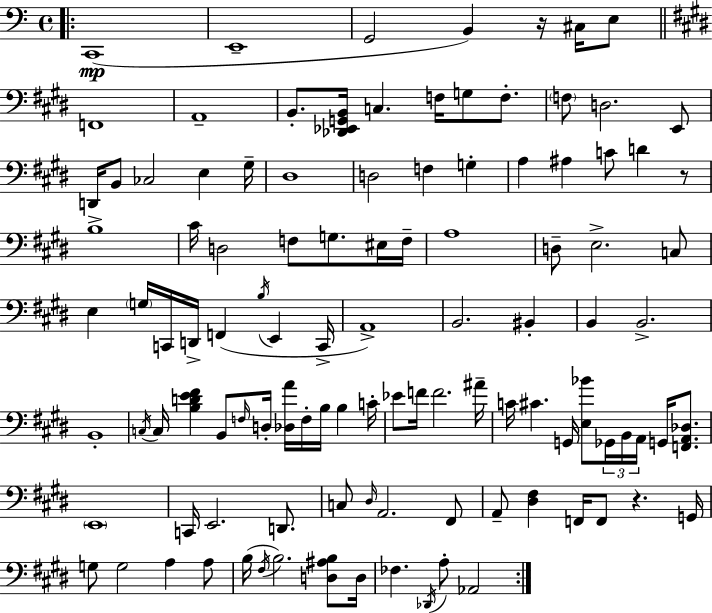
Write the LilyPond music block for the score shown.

{
  \clef bass
  \time 4/4
  \defaultTimeSignature
  \key a \minor
  \repeat volta 2 { \bar ".|:" c,1(\mp | e,1-- | g,2 b,4) r16 cis16 e8 | \bar "||" \break \key e \major f,1 | a,1-- | b,8.-. <des, ees, g, b,>16 c4. f16 g8 f8.-. | \parenthesize f8 d2. e,8 | \break d,16 b,8 ces2 e4 gis16-- | dis1 | d2 f4 g4-. | a4 ais4 c'8 d'4 r8 | \break b1-> | cis'16 d2 f8 g8. eis16 f16-- | a1 | d8-- e2.-> c8 | \break e4 \parenthesize g16 c,16 d,16-> f,4( \acciaccatura { b16 } e,4 c,16-> | a,1->) | b,2. bis,4-. | b,4 b,2.-> | \break b,1-. | \acciaccatura { c16 } c16 <b d' e' fis'>4 b,8 \grace { f16 } d16-. <des a'>16 f16-. b16 b4 c'16-. | ees'8 f'16 f'2. ais'16-- | c'16 cis'4. g,16 <e bes'>8 \tuplet 3/2 { ges,16 b,16 a,16 } g,16 <f, a, des>8. | \break \parenthesize e,1 | c,16 e,2. d,8. | c8 \grace { dis16 } a,2. fis,8 | a,8-- <dis fis>4 f,16 f,8 r4. g,16 | \break g8 g2 a4 a8 | b16( \acciaccatura { fis16 } b2.) <d ais b>8 d16 | fes4. \acciaccatura { des,16 } a8-. aes,2 | }
}